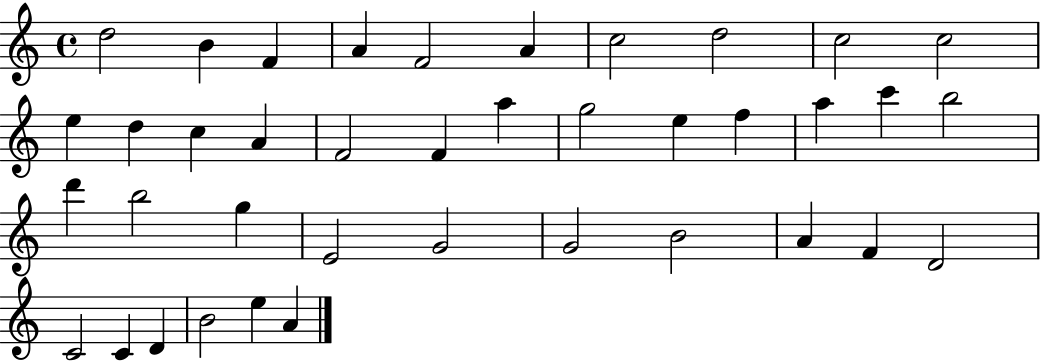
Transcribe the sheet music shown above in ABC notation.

X:1
T:
M:C
L:1/8
K:C
d4 B2 F2 | A2 F4 A2 | c4 d4 | c4 c4 |
e2 d2 c2 A2 | F4 F2 a2 | g4 e2 f2 | a2 c'2 b4 |
d'2 b4 g2 | E4 G4 | G4 B4 | A2 F2 D4 |
C4 C2 D2 | B4 e2 A2 |]